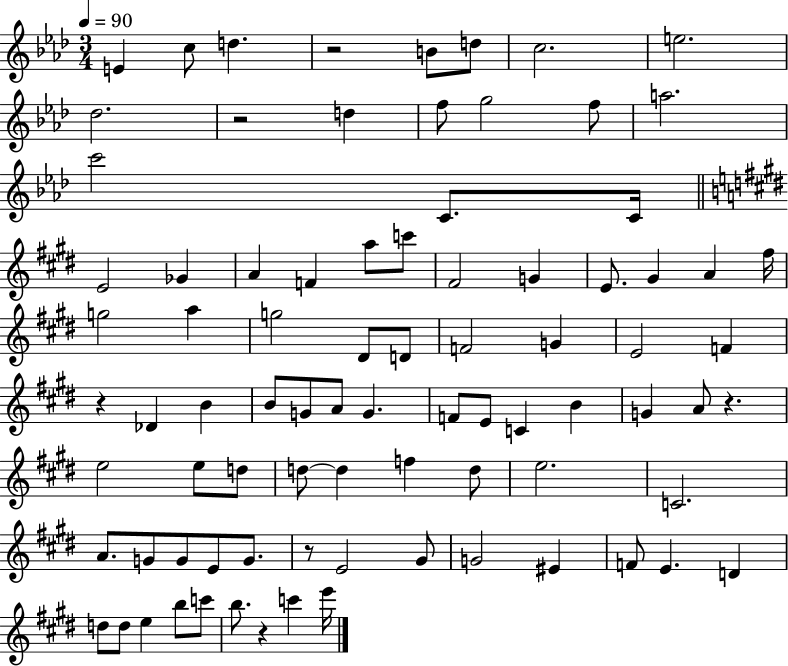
E4/q C5/e D5/q. R/h B4/e D5/e C5/h. E5/h. Db5/h. R/h D5/q F5/e G5/h F5/e A5/h. C6/h C4/e. C4/s E4/h Gb4/q A4/q F4/q A5/e C6/e F#4/h G4/q E4/e. G#4/q A4/q F#5/s G5/h A5/q G5/h D#4/e D4/e F4/h G4/q E4/h F4/q R/q Db4/q B4/q B4/e G4/e A4/e G4/q. F4/e E4/e C4/q B4/q G4/q A4/e R/q. E5/h E5/e D5/e D5/e D5/q F5/q D5/e E5/h. C4/h. A4/e. G4/e G4/e E4/e G4/e. R/e E4/h G#4/e G4/h E#4/q F4/e E4/q. D4/q D5/e D5/e E5/q B5/e C6/e B5/e. R/q C6/q E6/s